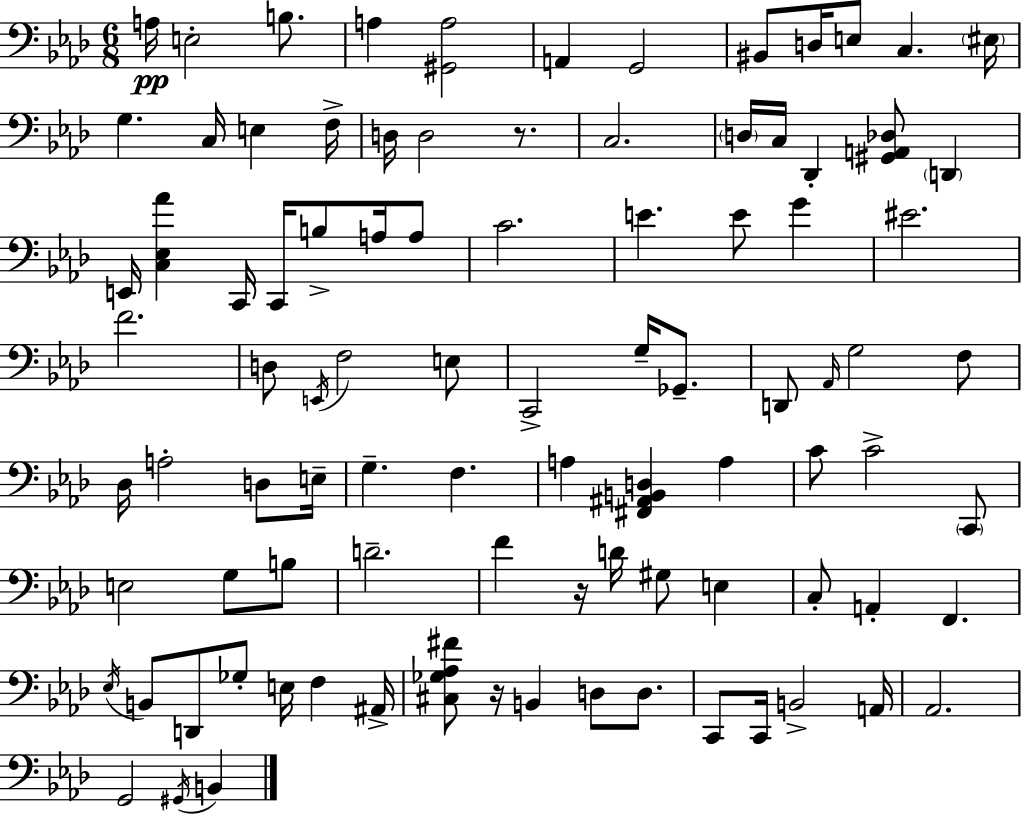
A3/s E3/h B3/e. A3/q [G#2,A3]/h A2/q G2/h B#2/e D3/s E3/e C3/q. E#3/s G3/q. C3/s E3/q F3/s D3/s D3/h R/e. C3/h. D3/s C3/s Db2/q [G#2,A2,Db3]/e D2/q E2/s [C3,Eb3,Ab4]/q C2/s C2/s B3/e A3/s A3/e C4/h. E4/q. E4/e G4/q E#4/h. F4/h. D3/e {E2/s} F3/h E3/e C2/h G3/s Gb2/e. D2/e {Ab2/s} G3/h F3/e Db3/s A3/h D3/e E3/s G3/q. F3/q. A3/q [F#2,A#2,B2,D3]/q A3/q C4/e C4/h C2/e E3/h G3/e B3/e D4/h. F4/q R/s D4/s G#3/e E3/q C3/e A2/q F2/q. {Eb3/s} B2/e D2/e Gb3/e E3/s F3/q A#2/s [C#3,Gb3,Ab3,F#4]/e R/s B2/q D3/e D3/e. C2/e C2/s B2/h A2/s Ab2/h. G2/h {G#2/s} B2/q